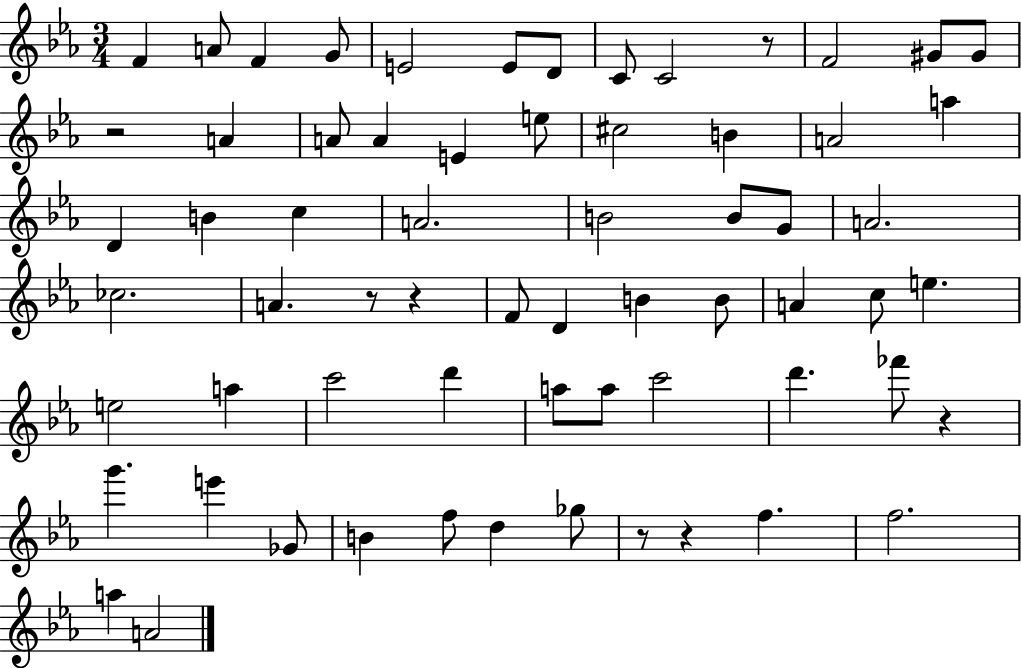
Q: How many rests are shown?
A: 7